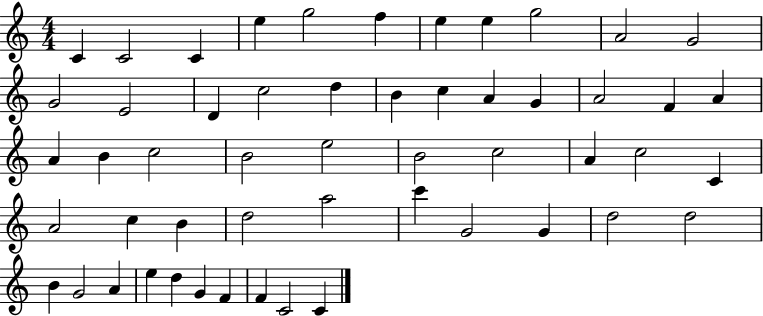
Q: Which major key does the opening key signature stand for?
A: C major